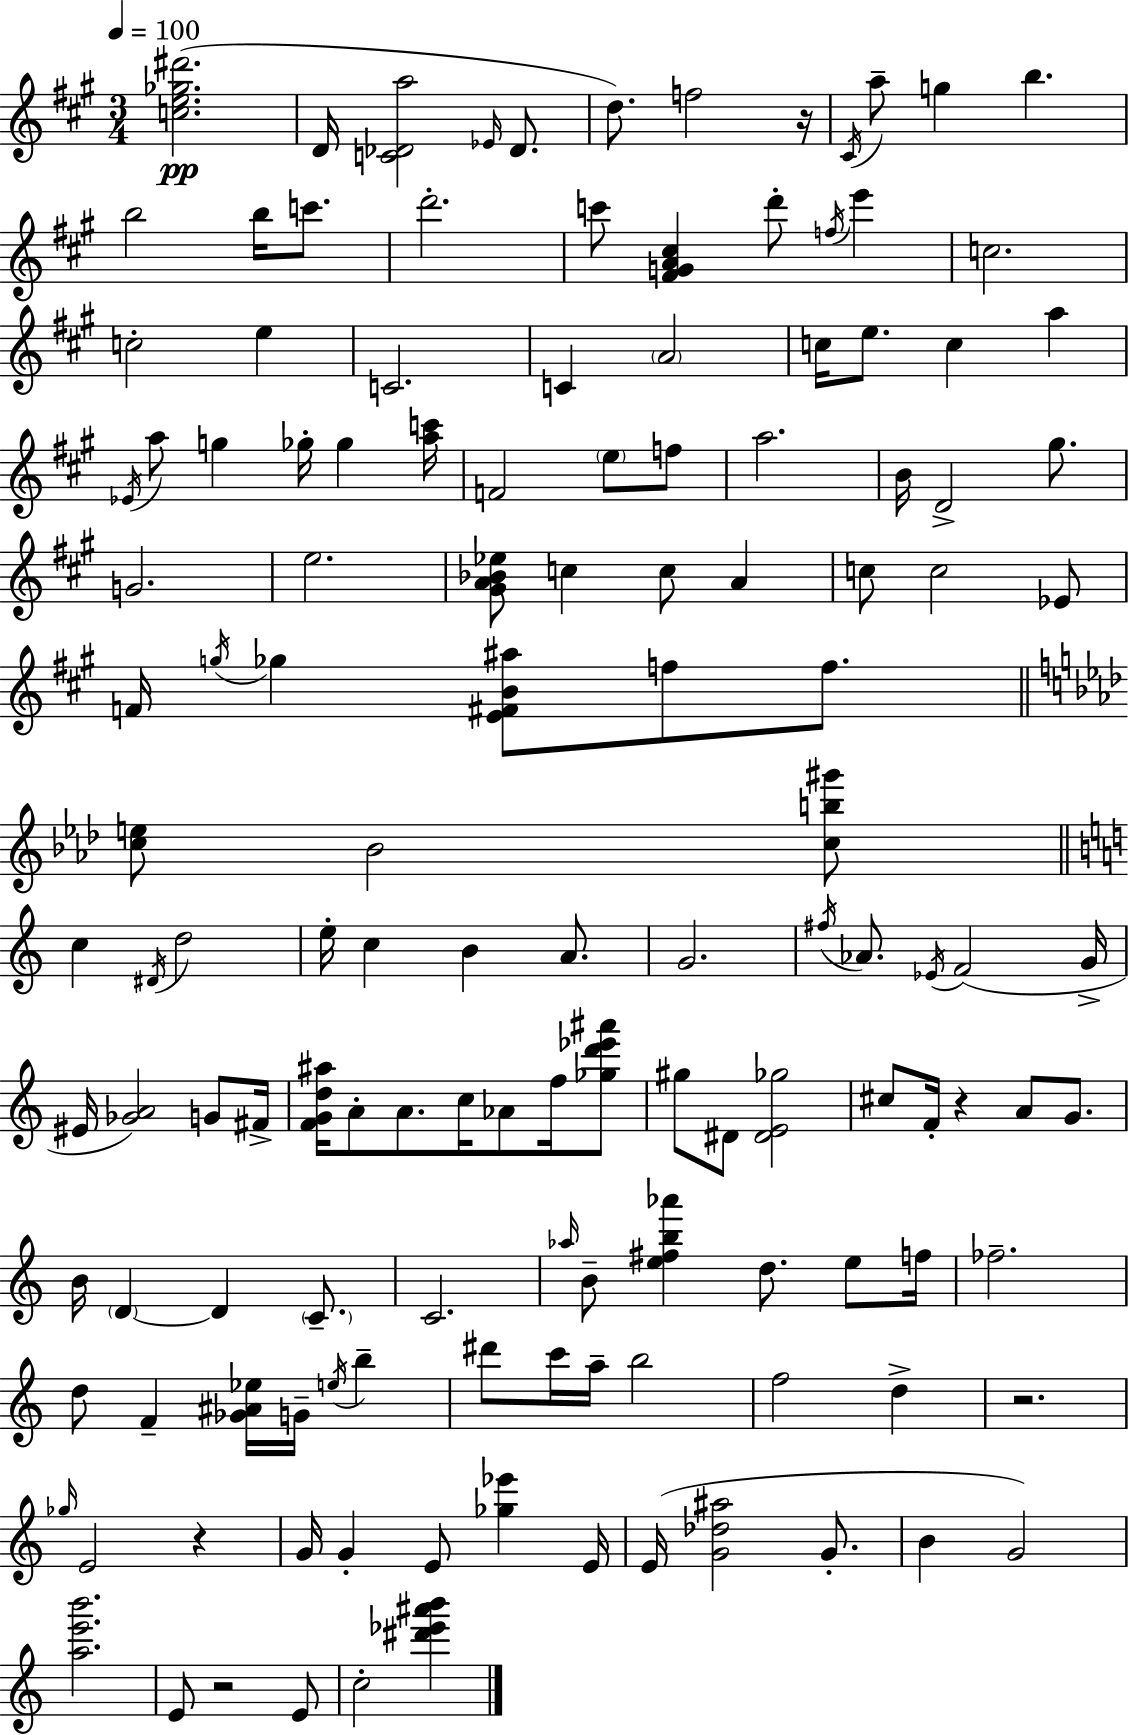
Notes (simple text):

[C5,E5,Gb5,D#6]/h. D4/s [C4,Db4,A5]/h {Eb4/s} Db4/e. D5/e. F5/h R/s {C#4/s} A5/e G5/q B5/q. B5/h B5/s C6/e. D6/h. C6/e [F#4,G4,A4,C#5]/q D6/e {F5/s} E6/q C5/h. C5/h E5/q C4/h. C4/q A4/h C5/s E5/e. C5/q A5/q {Eb4/s} A5/e G5/q Gb5/s Gb5/q [A5,C6]/s F4/h E5/e F5/e A5/h. B4/s D4/h G#5/e. G4/h. E5/h. [G#4,A4,Bb4,Eb5]/e C5/q C5/e A4/q C5/e C5/h Eb4/e F4/s {G5/s} Gb5/q [E4,F#4,B4,A#5]/e F5/e F5/e. [C5,E5]/e Bb4/h [C5,B5,G#6]/e C5/q {D#4/s} D5/h E5/s C5/q B4/q A4/e. G4/h. {F#5/s} Ab4/e. {Eb4/s} F4/h G4/s E#4/s [Gb4,A4]/h G4/e F#4/s [F4,G4,D5,A#5]/s A4/e A4/e. C5/s Ab4/e F5/s [Gb5,D6,Eb6,A#6]/e G#5/e D#4/e [D#4,E4,Gb5]/h C#5/e F4/s R/q A4/e G4/e. B4/s D4/q D4/q C4/e. C4/h. {Ab5/s} B4/e [E5,F#5,B5,Ab6]/q D5/e. E5/e F5/s Fb5/h. D5/e F4/q [Gb4,A#4,Eb5]/s G4/s {E5/s} B5/q D#6/e C6/s A5/s B5/h F5/h D5/q R/h. {Gb5/s} E4/h R/q G4/s G4/q E4/e [Gb5,Eb6]/q E4/s E4/s [G4,Db5,A#5]/h G4/e. B4/q G4/h [A5,E6,B6]/h. E4/e R/h E4/e C5/h [D#6,Eb6,A#6,B6]/q